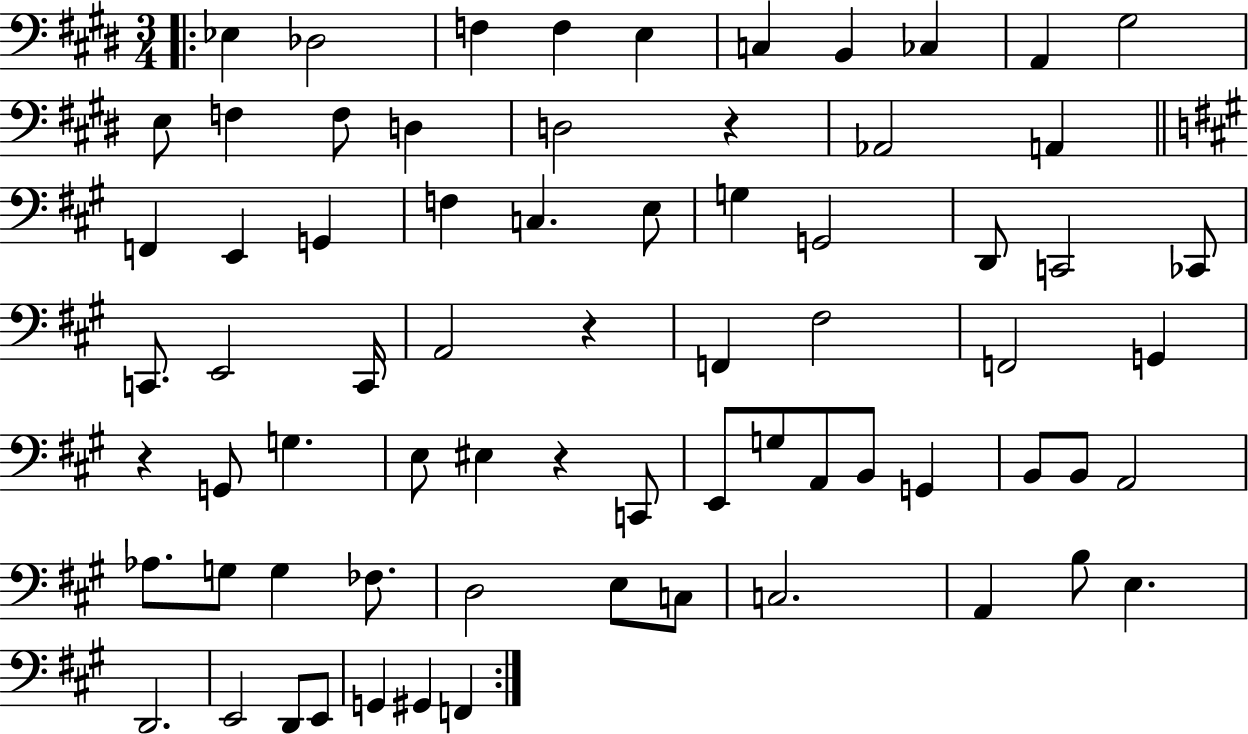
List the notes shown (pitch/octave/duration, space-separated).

Eb3/q Db3/h F3/q F3/q E3/q C3/q B2/q Cb3/q A2/q G#3/h E3/e F3/q F3/e D3/q D3/h R/q Ab2/h A2/q F2/q E2/q G2/q F3/q C3/q. E3/e G3/q G2/h D2/e C2/h Cb2/e C2/e. E2/h C2/s A2/h R/q F2/q F#3/h F2/h G2/q R/q G2/e G3/q. E3/e E#3/q R/q C2/e E2/e G3/e A2/e B2/e G2/q B2/e B2/e A2/h Ab3/e. G3/e G3/q Fb3/e. D3/h E3/e C3/e C3/h. A2/q B3/e E3/q. D2/h. E2/h D2/e E2/e G2/q G#2/q F2/q